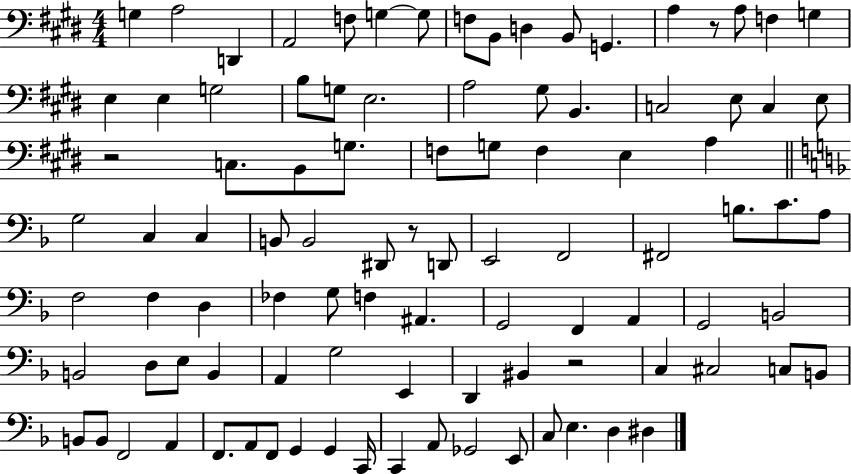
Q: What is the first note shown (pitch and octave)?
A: G3